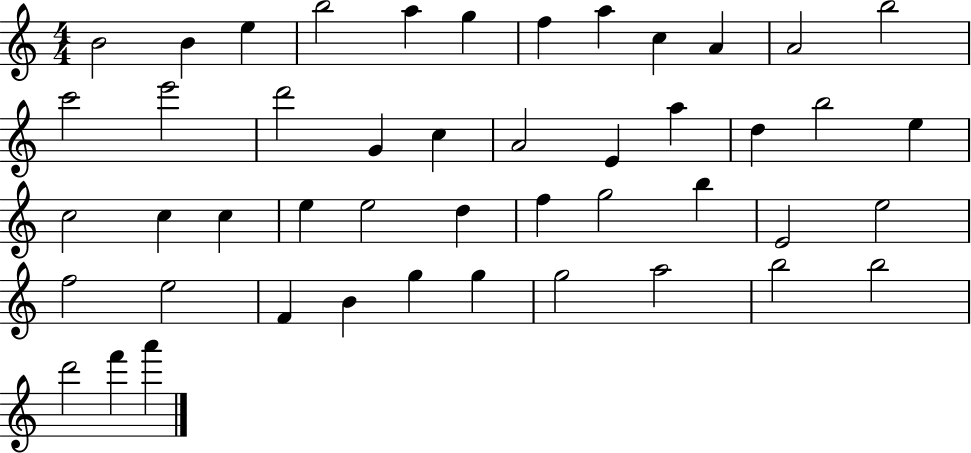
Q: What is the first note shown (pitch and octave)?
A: B4